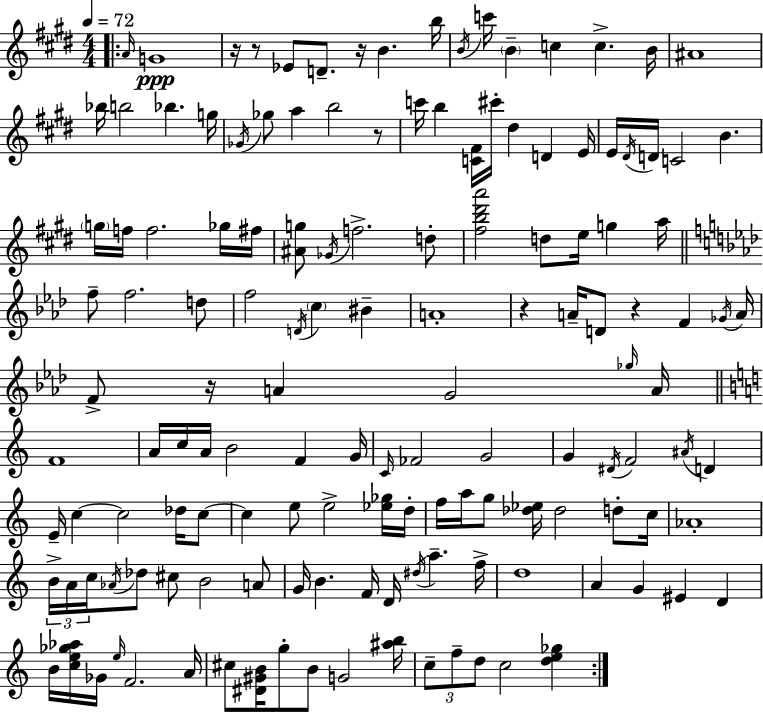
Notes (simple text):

{A4/s} G4/w R/s R/e Eb4/e D4/e. R/s B4/q. B5/s {B4/s} C6/s B4/q C5/q C5/q. B4/s A#4/w Bb5/s B5/h Bb5/q. G5/s {Gb4/s} Gb5/e A5/q B5/h R/e C6/s B5/q [C4,F#4]/s C#6/s D#5/q D4/q E4/s E4/s {D#4/s} D4/s C4/h B4/q. G5/s F5/s F5/h. Gb5/s F#5/s [A#4,G5]/e {Gb4/s} F5/h. D5/e [F#5,B5,D#6,A6]/h D5/e E5/s G5/q A5/s F5/e F5/h. D5/e F5/h {D4/s} C5/q B#4/q A4/w R/q A4/s D4/e R/q F4/q {Gb4/s} A4/s F4/e R/s A4/q G4/h {Gb5/s} A4/s F4/w A4/s C5/s A4/s B4/h F4/q G4/s {C4/s} Fb4/h G4/h G4/q {D#4/s} F4/h {A#4/s} D4/q E4/s C5/q C5/h Db5/s C5/e C5/q E5/e E5/h [Eb5,Gb5]/s D5/s F5/s A5/s G5/e [Db5,Eb5]/s Db5/h D5/e C5/s Ab4/w 3(B4/s A4/s C5/s) {Ab4/s} Db5/e C#5/e B4/h A4/e G4/s B4/q. F4/s D4/s {D#5/s} A5/q. F5/s D5/w A4/q G4/q E#4/q D4/q B4/s [C5,E5,Gb5,Ab5]/s Gb4/s {E5/s} F4/h. A4/s C#5/e [D#4,G#4,B4]/s G5/e B4/e G4/h [A#5,B5]/s 3(C5/e F5/e D5/e) C5/h [D5,E5,Gb5]/q